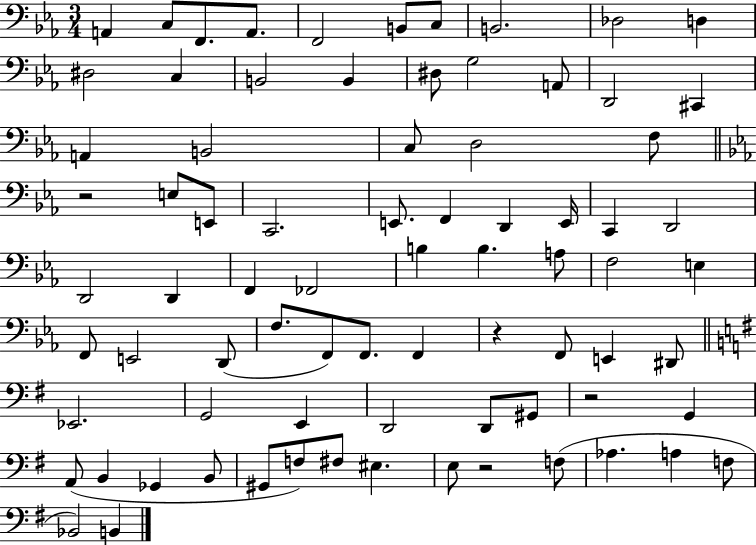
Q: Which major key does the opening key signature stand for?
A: Eb major